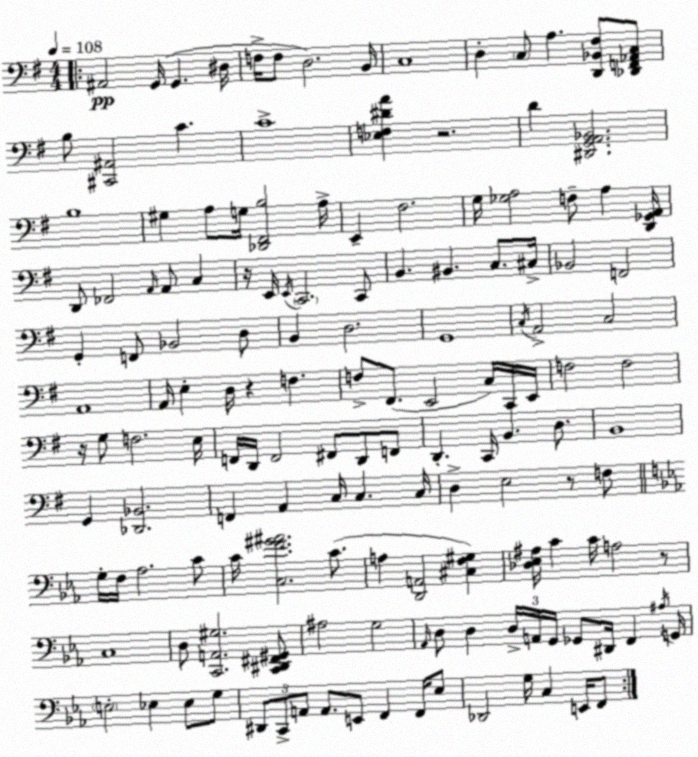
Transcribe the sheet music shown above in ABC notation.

X:1
T:
M:4/4
L:1/8
Q:1/4=108
K:G clef=bass
|: !pp!^A,,4 (G,,/2 G,,3 ^D,/2 | !accent!=F,/2 =F, D,6) B,,/2 | C,8 | .D,2 C, A,3 [D,,_B,,F,] [_D,,=F,,_A,,C,] |
B, [^C,,^A,,]4 =C3 | !accent!C8 | [_E,=F,^DA]2 z6 | D2 [^D,,G,,A,,_B,,]6 |
B,8 | ^G,2 A, =G,/2 [_D,,F,,B,]4 !accent!A,/2 | !tenuto!E,,2 F,6 | G,/2 [_G,A,]4 !tenuto!=F, A,2 [D,,_G,,A,,]/2 |
D,, _F,,4 {A,,/2} A,, C,2 | z/2 E,,/2 {/E,,/2} C,,6 C,, | B,,3 ^B,,3 C,3/2 !accent!^C,/2 | _B,,4 =F,,4 |
.G,,2 =F,, _B,,4 D, | B,,2 D,6 | G,,8 | {/C,/2} !accent!A,,4 C,4 |
A,,8 | A,,/2 .E,2 D,/2 z2 =F,3 | !accent!=F, (^F,,3/2 E,,4 C,/2) C,,/2 E,,/2 | =F,4 =F,4 |
z/2 G, =F,6 E,/2 | =F,,/2 D,,/2 =F,,4 ^F,, D,, =F,, | .D,,3 C,,/2 B,,3 D,3/2 | B,,8 |
G,,2 [_D,,_B,,]6 | =F,,2 A,,2 C,/2 C,3 C,/2 | !accent!D,2 E,4 z =F, ||
K:Eb clef=bass
.G,/2 F,/2 A,6 C | C/2 [C,F^G^A]6 (C3/2 | =A,2 [D,,=A,,]4 [^C,F,^G,]2) | [_D,E,^A,]/2 C2 C/2 =A,4 z |
C,8 | D, [C,,=A,,^G,]6 [C,,^D,,^F,,^G,,] | ^A,4 G,4 | {A,,/2} D, D,2 (3!accent!D,/2 =A,,/2 G,,/2 _G,, ^D,,/2 F,,2 {/^A,/2} =G,,/2 |
.=E,4 _E,2 _E, G, | (3^D,, !accent!C,, =A,, =A,,3/2 =E,, F,,2 F,,/2 _E, | _D,,4 G,/2 C,2 =E,,/2 F,, :|